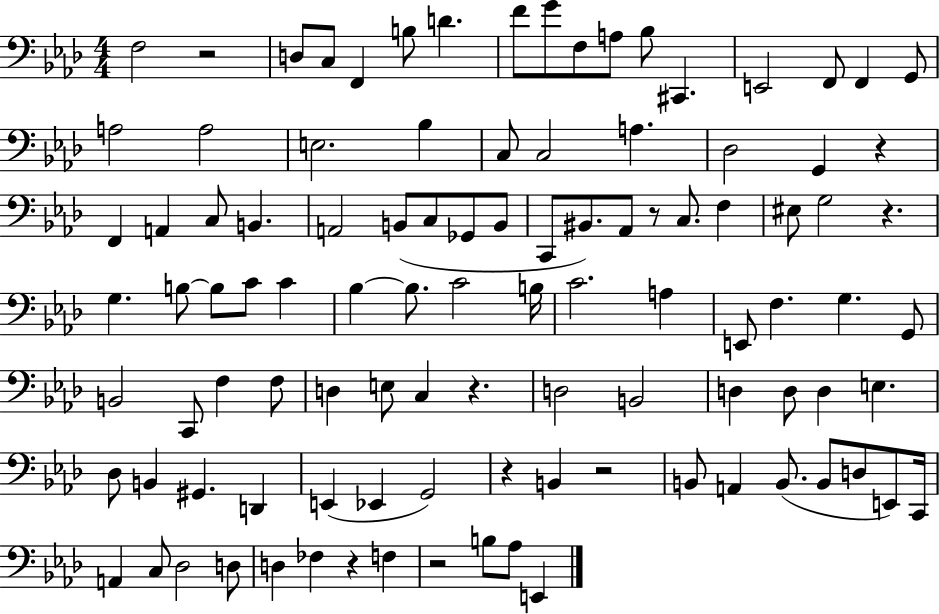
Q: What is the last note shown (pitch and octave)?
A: E2